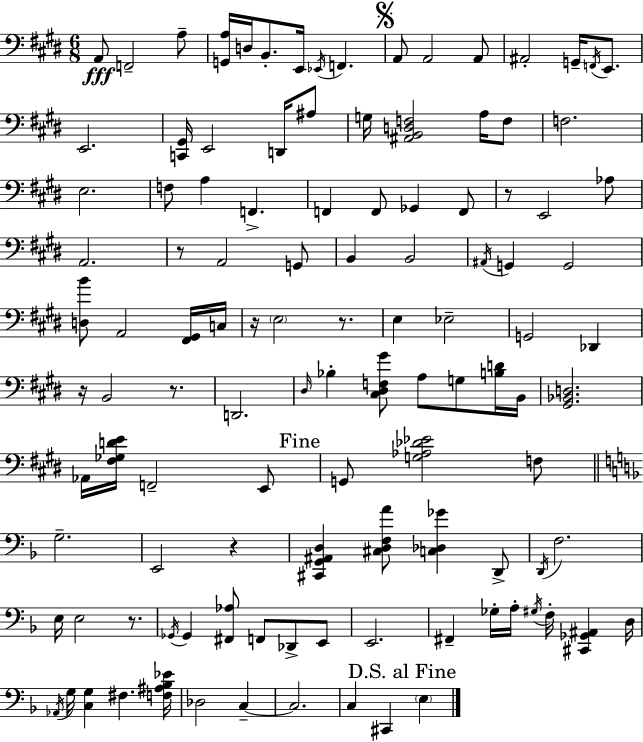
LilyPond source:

{
  \clef bass
  \numericTimeSignature
  \time 6/8
  \key e \major
  a,8\fff f,2-- a8-- | <g, a>16 d16 b,8.-. e,16 \acciaccatura { ees,16 } f,4. | \mark \markup { \musicglyph "scripts.segno" } a,8 a,2 a,8 | ais,2-. g,16-- \acciaccatura { f,16 } e,8. | \break e,2. | <c, gis,>16 e,2 d,16 ais8 | g16 <ais, b, d f>2 a16 f8 | f2. | \break e2. | f8 a4 f,4.-> | f,4 f,8 ges,4 f,8 | r8 e,2 aes8 | \break a,2. | r8 a,2 g,8 | b,4 b,2 | \acciaccatura { ais,16 } g,4 g,2 | \break <d b'>8 a,2 <fis, gis,>16 c16 | r16 \parenthesize e2 r8. | e4 ees2-- | g,2 des,4 | \break r16 b,2 r8. | d,2. | \grace { dis16 } bes4-. <cis dis f gis'>8 a8 g8 <b d'>16 b,16 | <gis, bes, d>2. | \break aes,16 <fis ges d' e'>16 f,2-- e,8 | \once \override Score.RehearsalMark.break-visibility = #begin-of-line-invisible \once \override Score.RehearsalMark.self-alignment-X = #RIGHT \mark "Fine" g,8 <g aes des' ees'>2 f8 | \bar "||" \break \key d \minor g2.-- | e,2 r4 | <cis, g, ais, d>4 <cis d f a'>8 <c des ges'>4 d,8-> | \acciaccatura { d,16 } f2. | \break e16 e2 r8. | \acciaccatura { ges,16 } ges,4 <fis, aes>8 f,8 des,8-> e,8 | e,2. | fis,4-- ges16-. a16-. \acciaccatura { gis16 } f16-. <cis, ges, ais,>4 d16 | \break \acciaccatura { aes,16 } g16 <c g>4 fis4. <f ais bes ees'>16 | des2 c4--~ | c2. | c4 cis,4 \parenthesize e4 | \break \once \override Score.RehearsalMark.break-visibility = #begin-of-line-invisible \once \override Score.RehearsalMark.self-alignment-X = #RIGHT \mark "D.S. al Fine" \bar "|."
}